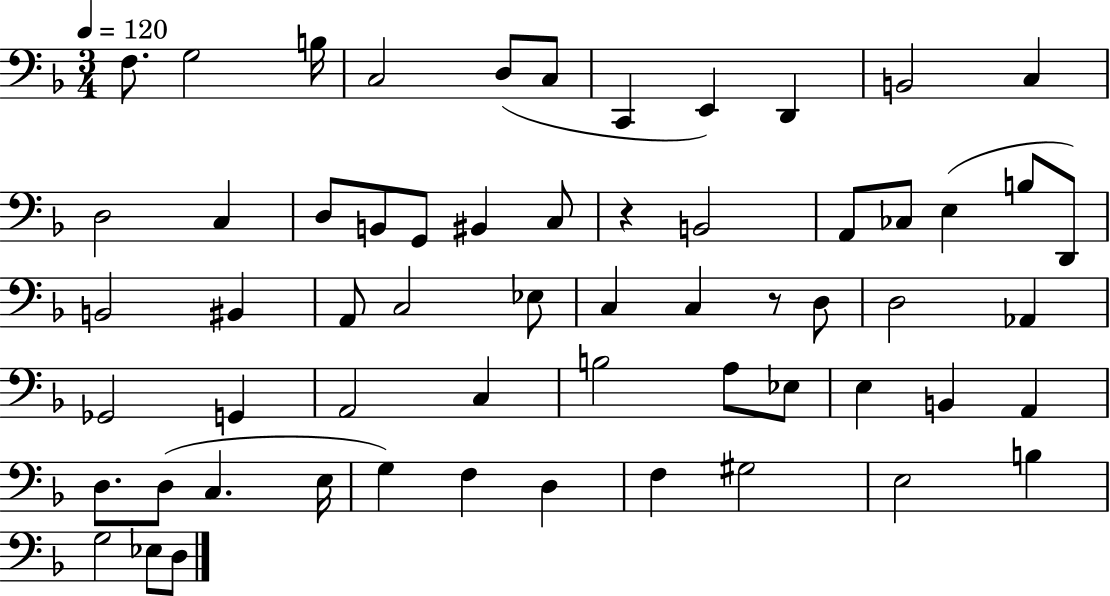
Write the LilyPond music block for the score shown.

{
  \clef bass
  \numericTimeSignature
  \time 3/4
  \key f \major
  \tempo 4 = 120
  f8. g2 b16 | c2 d8( c8 | c,4 e,4) d,4 | b,2 c4 | \break d2 c4 | d8 b,8 g,8 bis,4 c8 | r4 b,2 | a,8 ces8 e4( b8 d,8) | \break b,2 bis,4 | a,8 c2 ees8 | c4 c4 r8 d8 | d2 aes,4 | \break ges,2 g,4 | a,2 c4 | b2 a8 ees8 | e4 b,4 a,4 | \break d8. d8( c4. e16 | g4) f4 d4 | f4 gis2 | e2 b4 | \break g2 ees8 d8 | \bar "|."
}